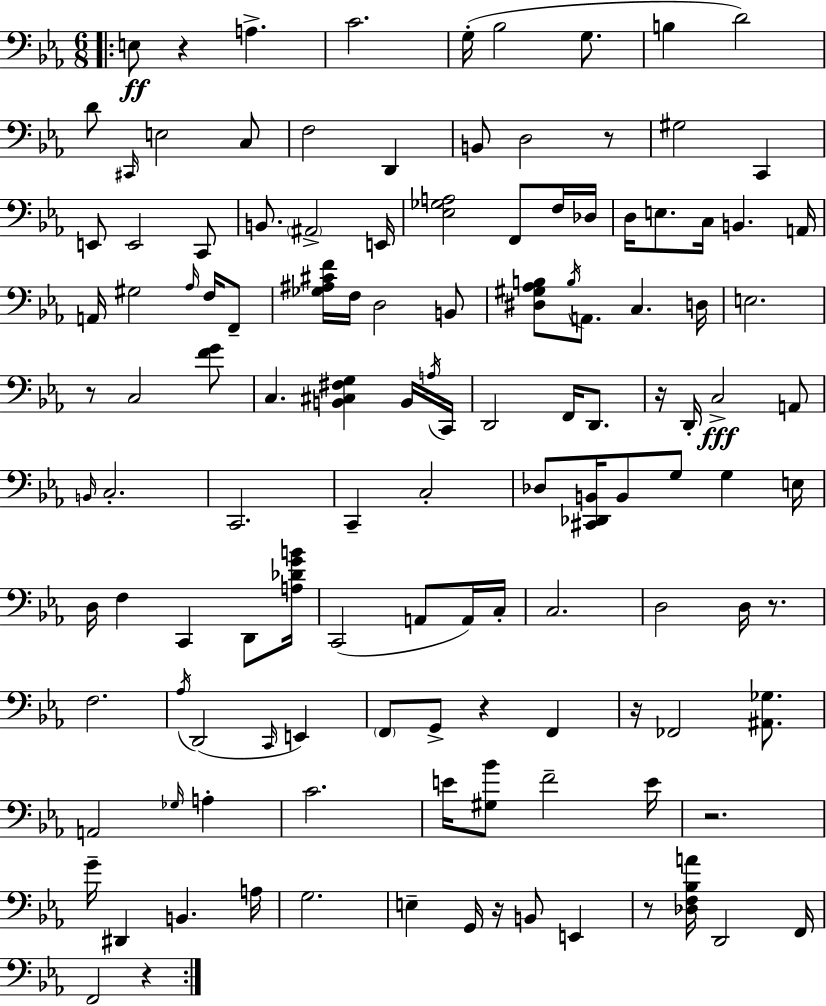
E3/e R/q A3/q. C4/h. G3/s Bb3/h G3/e. B3/q D4/h D4/e {C#2/s} E3/h C3/e F3/h D2/q B2/e D3/h R/e G#3/h C2/q E2/e E2/h C2/e B2/e. A#2/h E2/s [Eb3,Gb3,A3]/h F2/e F3/s Db3/s D3/s E3/e. C3/s B2/q. A2/s A2/s G#3/h {Ab3/s} F3/s F2/e [Gb3,A#3,C#4,F4]/s F3/s D3/h B2/e [D#3,G#3,Ab3,B3]/e {B3/s} A2/e. C3/q. D3/s E3/h. R/e C3/h [F4,G4]/e C3/q. [B2,C#3,F#3,G3]/q B2/s {A3/s} C2/s D2/h F2/s D2/e. R/s D2/s C3/h A2/e {B2/s} C3/h. C2/h. C2/q C3/h Db3/e [C#2,Db2,B2]/s B2/e G3/e G3/q E3/s D3/s F3/q C2/q D2/e [A3,Db4,G4,B4]/s C2/h A2/e A2/s C3/s C3/h. D3/h D3/s R/e. F3/h. {Ab3/s} D2/h {C2/s} E2/q F2/e G2/e R/q F2/q R/s Fb2/h [A#2,Gb3]/e. A2/h {Gb3/s} A3/q C4/h. E4/s [G#3,Bb4]/e F4/h E4/s R/h. G4/s D#2/q B2/q. A3/s G3/h. E3/q G2/s R/s B2/e E2/q R/e [Db3,F3,Bb3,A4]/s D2/h F2/s F2/h R/q